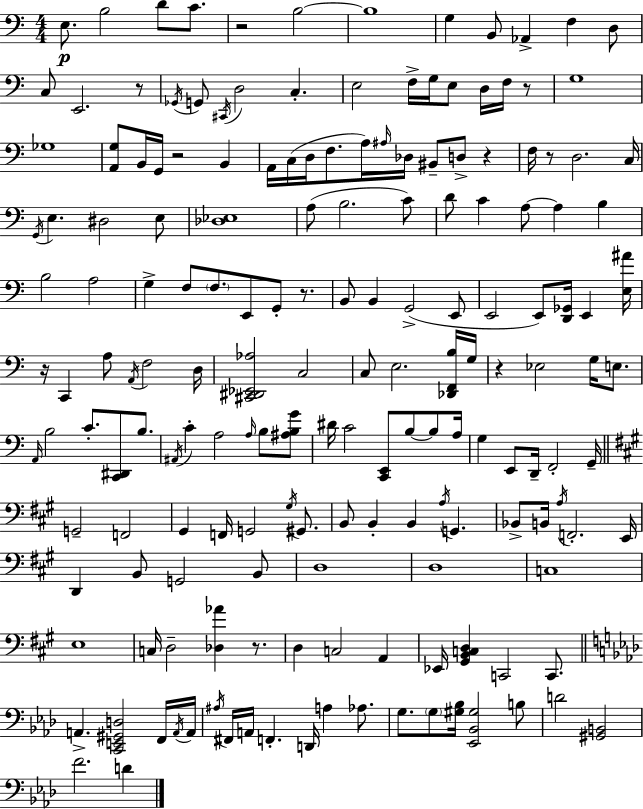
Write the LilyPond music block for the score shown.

{
  \clef bass
  \numericTimeSignature
  \time 4/4
  \key a \minor
  e8.\p b2 d'8 c'8. | r2 b2~ | b1 | g4 b,8 aes,4-> f4 d8 | \break c8 e,2. r8 | \acciaccatura { ges,16 } g,8 \acciaccatura { cis,16 } d2 c4.-. | e2 f16-> g16 e8 d16 f16 r8 | g1 | \break ges1 | <a, g>8 b,16 g,16 r2 b,4 | a,16 c16( d16 f8. a16) \grace { ais16 } des16 bis,8-- d8-> r4 | f16 r8 d2. c16 | \break \acciaccatura { g,16 } e4. dis2 e8 | <des ees>1 | a8( b2. c'8) | d'8 c'4 a8~ a4 b4 | \break b2 a2 | g4-> f8 \parenthesize f8. e,8 g,8-. r8. | b,8 b,4 g,2->( e,8 | e,2 e,8) <d, ges,>16 e,4 <e ais'>16 | \break r16 c,4 a8 \acciaccatura { a,16 } f2 d16 | <cis, dis, ees, aes>2 c2 | c8 e2. <des, f, b>16 g16 | r4 ees2 g16 e8. | \break \grace { a,16 } b2 c'8.-. <c, dis,>8 b8. | \acciaccatura { ais,16 } c'4-. a2 \grace { a16 } b8 <ais b g'>8 | dis'16 c'2 <c, e,>8 b8~ b8 a16 | g4 e,8 d,16-- f,2-. g,16-- | \break \bar "||" \break \key a \major g,2-- f,2 | gis,4 f,16 g,2 \acciaccatura { gis16 } gis,8. | b,8 b,4-. b,4 \acciaccatura { a16 } g,4. | bes,8-> b,16 \acciaccatura { a16 } f,2.-. e,16 | \break d,4 b,8 g,2 b,8 | d1 | d1 | c1 | \break e1 | c16 d2-- <des aes'>4 r8. | d4 c2 a,4 | ees,16 <gis, b, c d>4 c,2 c,8. | \break \bar "||" \break \key f \minor a,4.-> <c, e, gis, d>2 f,16 \acciaccatura { a,16 } a,16 | \acciaccatura { ais16 } fis,16 a,16 f,4.-. d,16 a4 aes8. | g8. \parenthesize g8 <gis bes>16 <ees, bes, gis>2 b8 | d'2 <gis, b,>2 | \break f'2. d'4 | \bar "|."
}